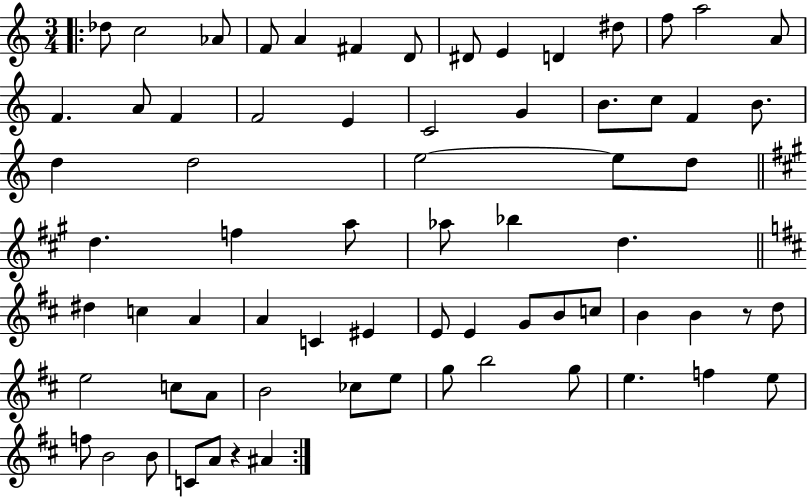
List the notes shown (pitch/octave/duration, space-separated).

Db5/e C5/h Ab4/e F4/e A4/q F#4/q D4/e D#4/e E4/q D4/q D#5/e F5/e A5/h A4/e F4/q. A4/e F4/q F4/h E4/q C4/h G4/q B4/e. C5/e F4/q B4/e. D5/q D5/h E5/h E5/e D5/e D5/q. F5/q A5/e Ab5/e Bb5/q D5/q. D#5/q C5/q A4/q A4/q C4/q E#4/q E4/e E4/q G4/e B4/e C5/e B4/q B4/q R/e D5/e E5/h C5/e A4/e B4/h Cb5/e E5/e G5/e B5/h G5/e E5/q. F5/q E5/e F5/e B4/h B4/e C4/e A4/e R/q A#4/q